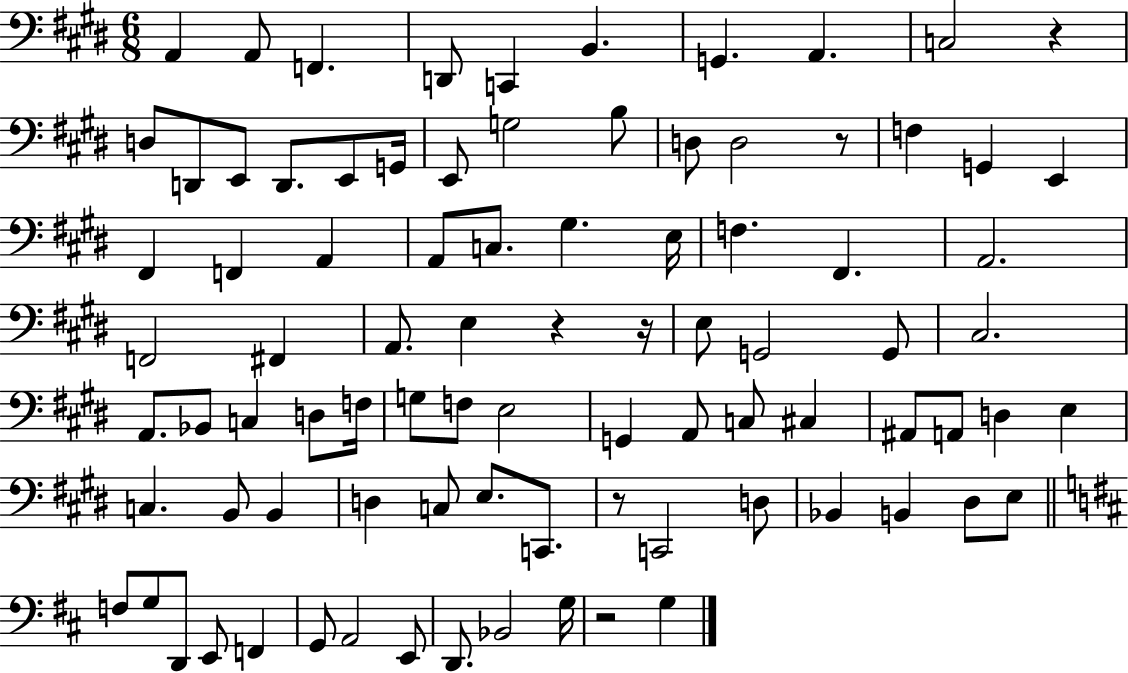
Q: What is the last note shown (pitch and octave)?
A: G3